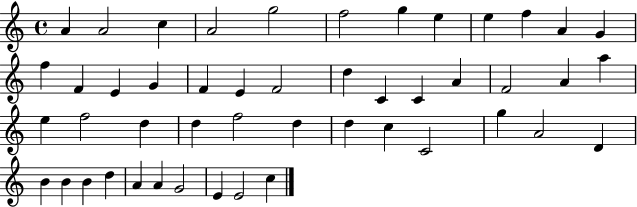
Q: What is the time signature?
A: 4/4